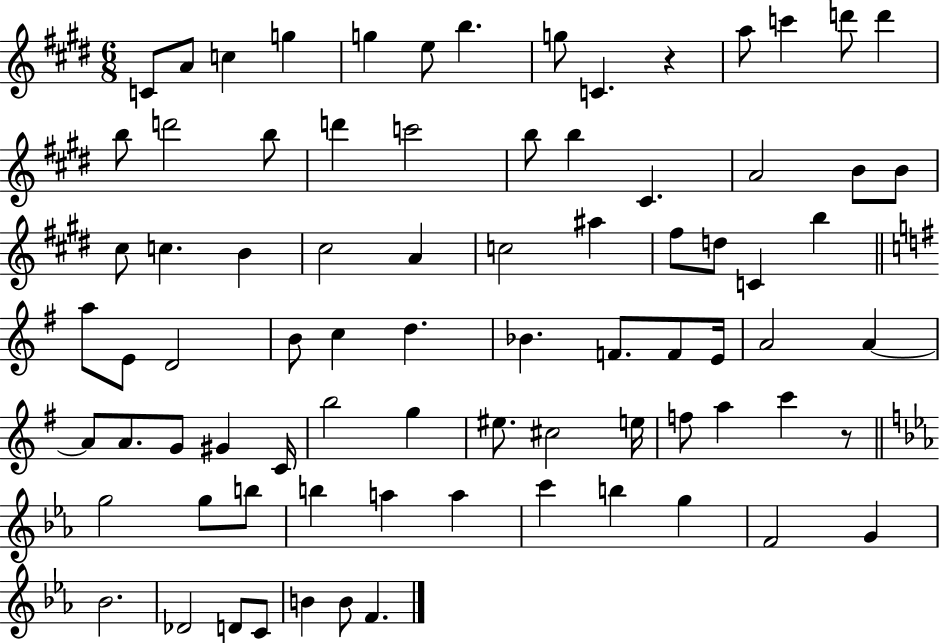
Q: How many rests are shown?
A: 2